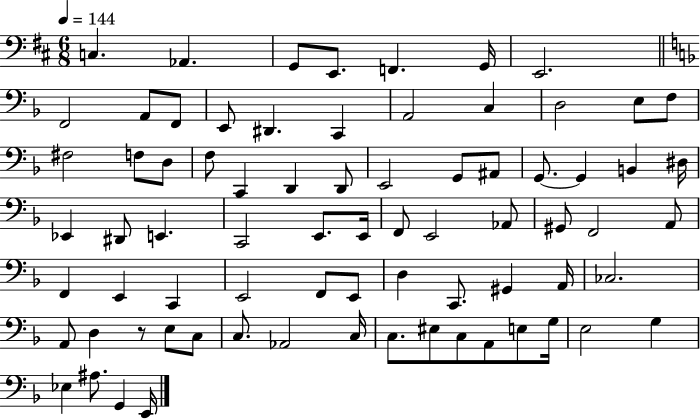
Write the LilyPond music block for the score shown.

{
  \clef bass
  \numericTimeSignature
  \time 6/8
  \key d \major
  \tempo 4 = 144
  c4. aes,4. | g,8 e,8. f,4. g,16 | e,2. | \bar "||" \break \key d \minor f,2 a,8 f,8 | e,8 dis,4. c,4 | a,2 c4 | d2 e8 f8 | \break fis2 f8 d8 | f8 c,4 d,4 d,8 | e,2 g,8 ais,8 | g,8.~ g,4 b,4 dis16 | \break ees,4 dis,8 e,4. | c,2 e,8. e,16 | f,8 e,2 aes,8 | gis,8 f,2 a,8 | \break f,4 e,4 c,4 | e,2 f,8 e,8 | d4 c,8. gis,4 a,16 | ces2. | \break a,8 d4 r8 e8 c8 | c8. aes,2 c16 | c8. eis8 c8 a,8 e8 g16 | e2 g4 | \break ees4 ais8. g,4 e,16 | \bar "|."
}